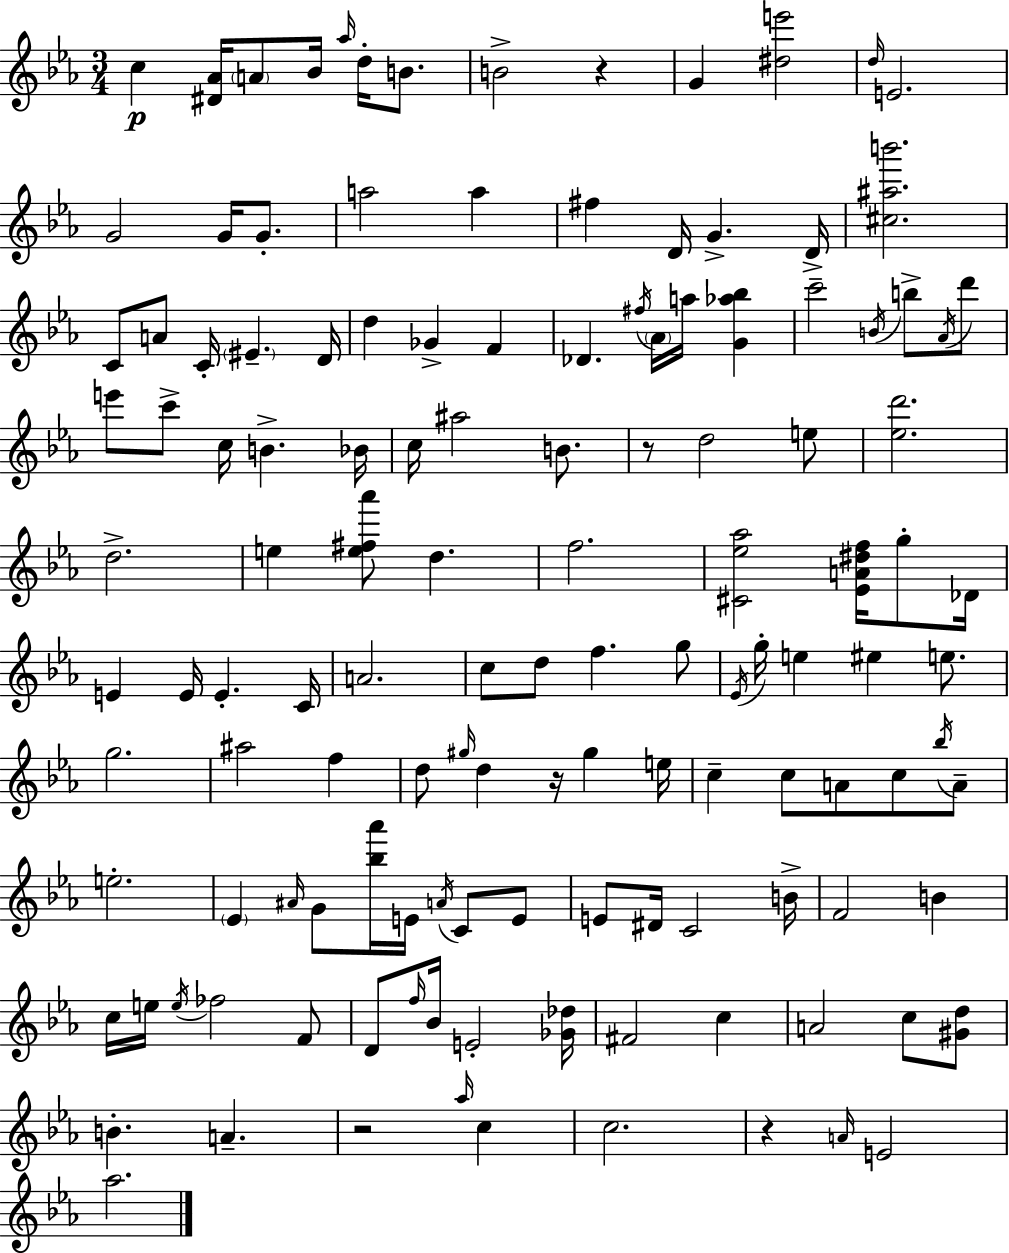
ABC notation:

X:1
T:
M:3/4
L:1/8
K:Cm
!p!c2 [^DA]/2 =A B/2 {_a/2} .=d/2 =B3/2 | !accent!=B4 z2 | G2 [^d=e']4 | {d/2} =E6 |
G4 G/2 .G3/2 | =a4 =a2 | ^f2 D/2 !accent!G3 !accent!D/2 | [^c^a=b']6 |
C =A .C/2 !tenuto!^E3 D/2 | d2 !accent!_G2 F2 | _D3 {/^f/2} A/2 =a/2 [G_ab]2 | !tenuto!c'4 {/=B/2} !accent!=b {/A/2} d' |
=e' !accent!c' c/2 !accent!=B3 _B/2 | c/2 ^a4 =B3/2 | z d4 =e | [ed']6 |
!accent!d6 | =e2 [=e^fa'] d3 | f6 | [^Cea]4 [E=A^df]/2 .g _D/2 |
=E2 =E/2 .=E3 C/2 | =A6 | c d f3 g | {/E/2} .g/2 =e2 ^e2 =e3/2 |
g6 | ^a4 f2 | d {^g/2} d2 z/2 ^g2 =e/2 | !tenuto!c2 c =A c {/b/2} !tenuto!=A |
.=e6 | E2 {^A/2} G [b_a']/2 =E/2 {/=A/2} C =E | =E ^D/2 C4 !accent!=B/2 | F4 =B2 |
c/2 =e/2 {/=e/2} _f4 =F | D {f/2} B/2 .=E4 [_G_d]/2 | ^F4 c2 | =A4 c [^Gd] |
.=B3 !tenuto!=A3 | z4 {a/2} c2 | c6 | z2 {=A/2} =E4 |
a6 |]